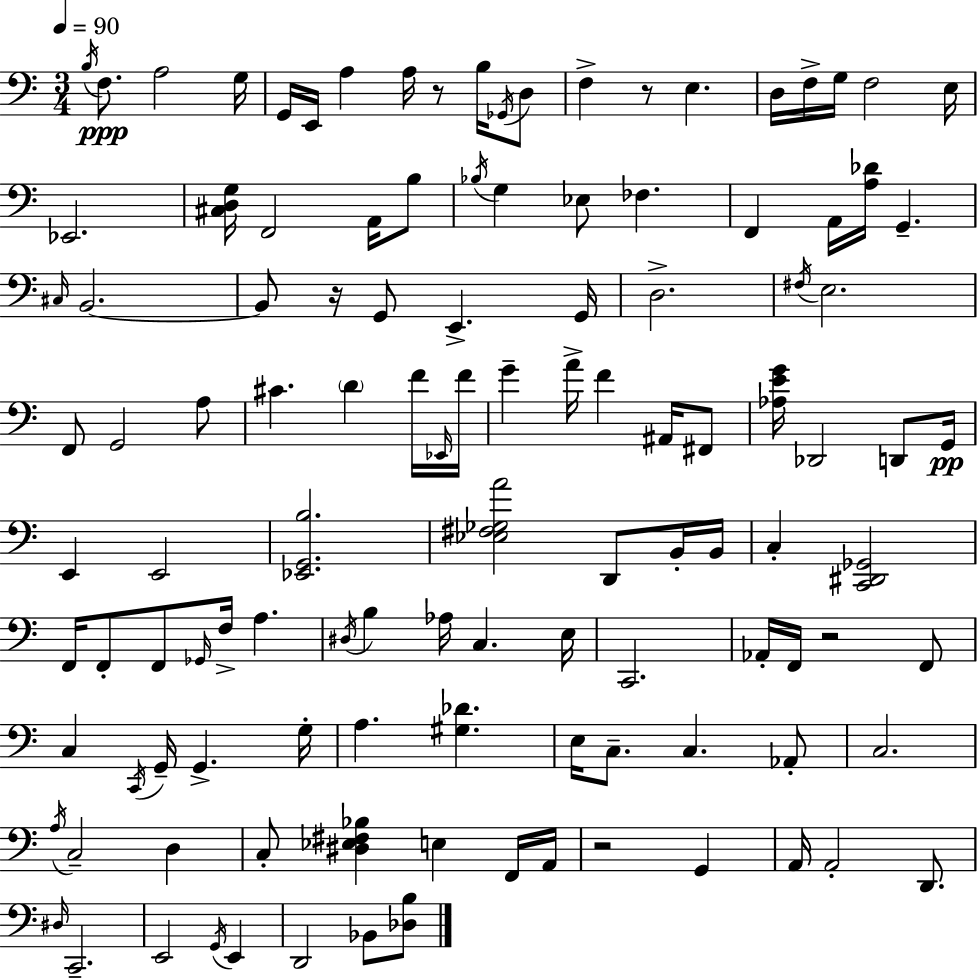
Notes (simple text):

{B3/s} F3/e. A3/h G3/s G2/s E2/s A3/q A3/s R/e B3/s {Gb2/s} D3/e F3/q R/e E3/q. D3/s F3/s G3/s F3/h E3/s Eb2/h. [C#3,D3,G3]/s F2/h A2/s B3/e {Bb3/s} G3/q Eb3/e Fb3/q. F2/q A2/s [A3,Db4]/s G2/q. {C#3/s} B2/h. B2/e R/s G2/e E2/q. G2/s D3/h. {F#3/s} E3/h. F2/e G2/h A3/e C#4/q. D4/q F4/s {Eb2/s} F4/s G4/q A4/s F4/q A#2/s F#2/e [Ab3,E4,G4]/s Db2/h D2/e G2/s E2/q E2/h [Eb2,G2,B3]/h. [Eb3,F#3,Gb3,A4]/h D2/e B2/s B2/s C3/q [C2,D#2,Gb2]/h F2/s F2/e F2/e {Gb2/s} F3/s A3/q. {D#3/s} B3/q Ab3/s C3/q. E3/s C2/h. Ab2/s F2/s R/h F2/e C3/q {C2/s} G2/s G2/q. G3/s A3/q. [G#3,Db4]/q. E3/s C3/e. C3/q. Ab2/e C3/h. {A3/s} C3/h D3/q C3/e [D#3,Eb3,F#3,Bb3]/q E3/q F2/s A2/s R/h G2/q A2/s A2/h D2/e. {D#3/s} C2/h. E2/h {G2/s} E2/q D2/h Bb2/e [Db3,B3]/e